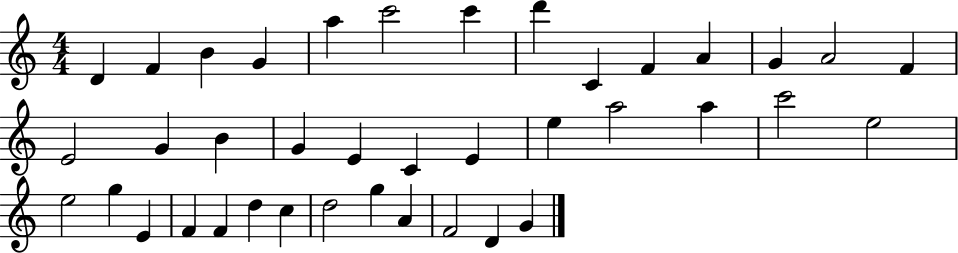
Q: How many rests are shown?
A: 0